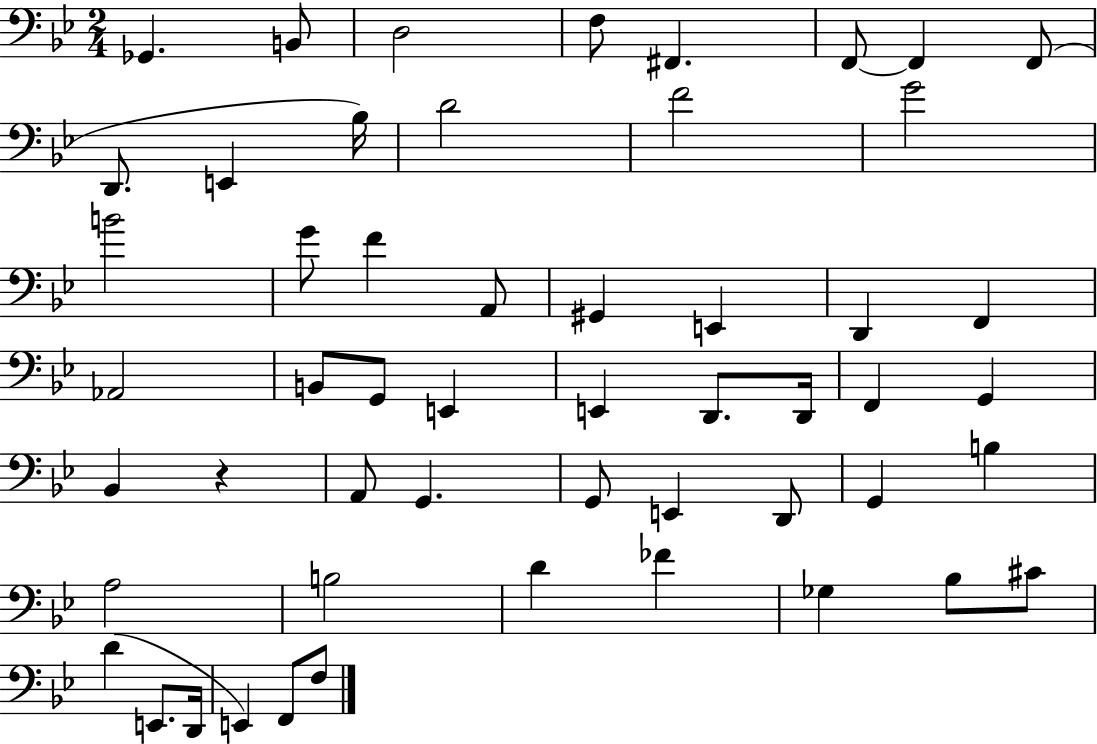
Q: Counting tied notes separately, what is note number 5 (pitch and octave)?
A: F#2